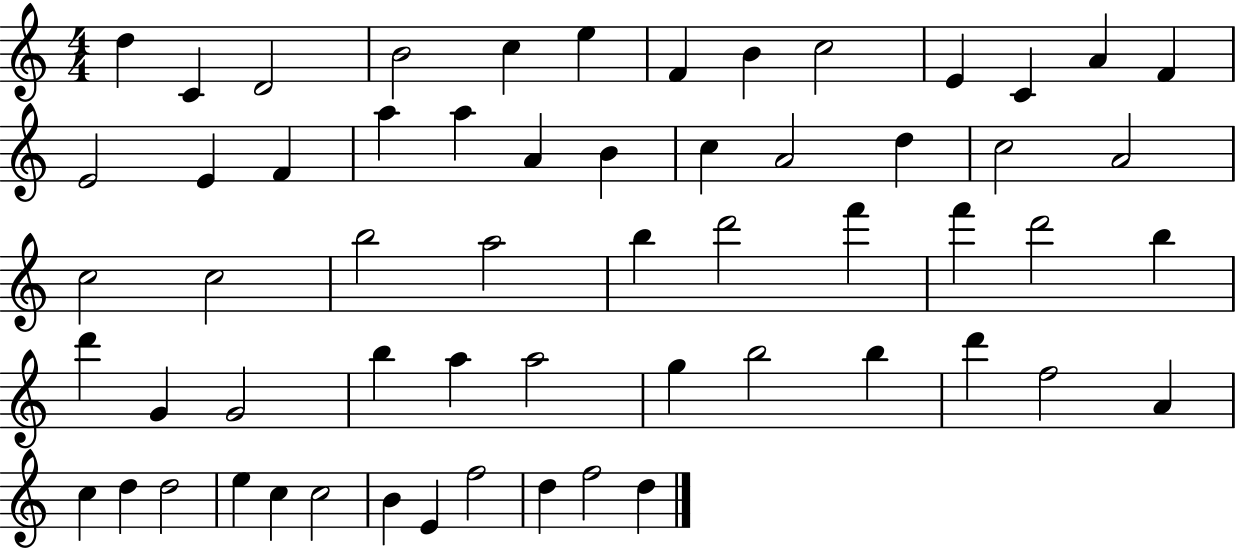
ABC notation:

X:1
T:
M:4/4
L:1/8
K:C
d2 C2 D4 | B4 c2 e2 | F2 B2 c4 | E2 C2 A2 F2 |
E4 E2 F2 | a2 a2 A2 B2 | c2 A4 d2 | c4 A4 |
c4 c4 | b4 a4 | b2 d'4 f'2 | f'2 d'4 b2 |
d'2 G2 G4 | b2 a2 a4 | g2 b4 b2 | d'2 f4 A2 |
c2 d2 d4 | e2 c2 c4 | B2 E2 f4 | d2 f4 d2 |]